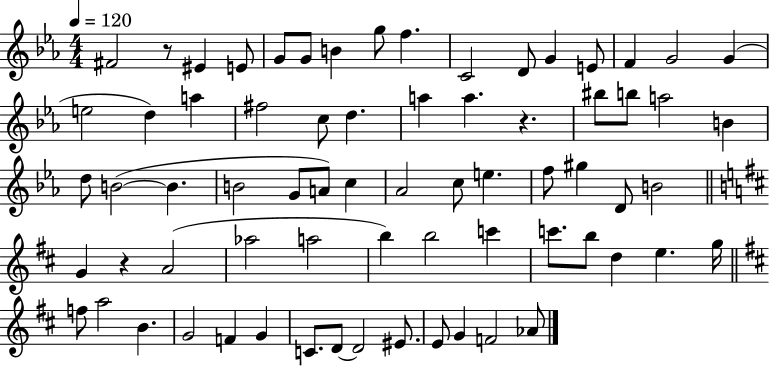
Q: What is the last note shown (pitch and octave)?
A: Ab4